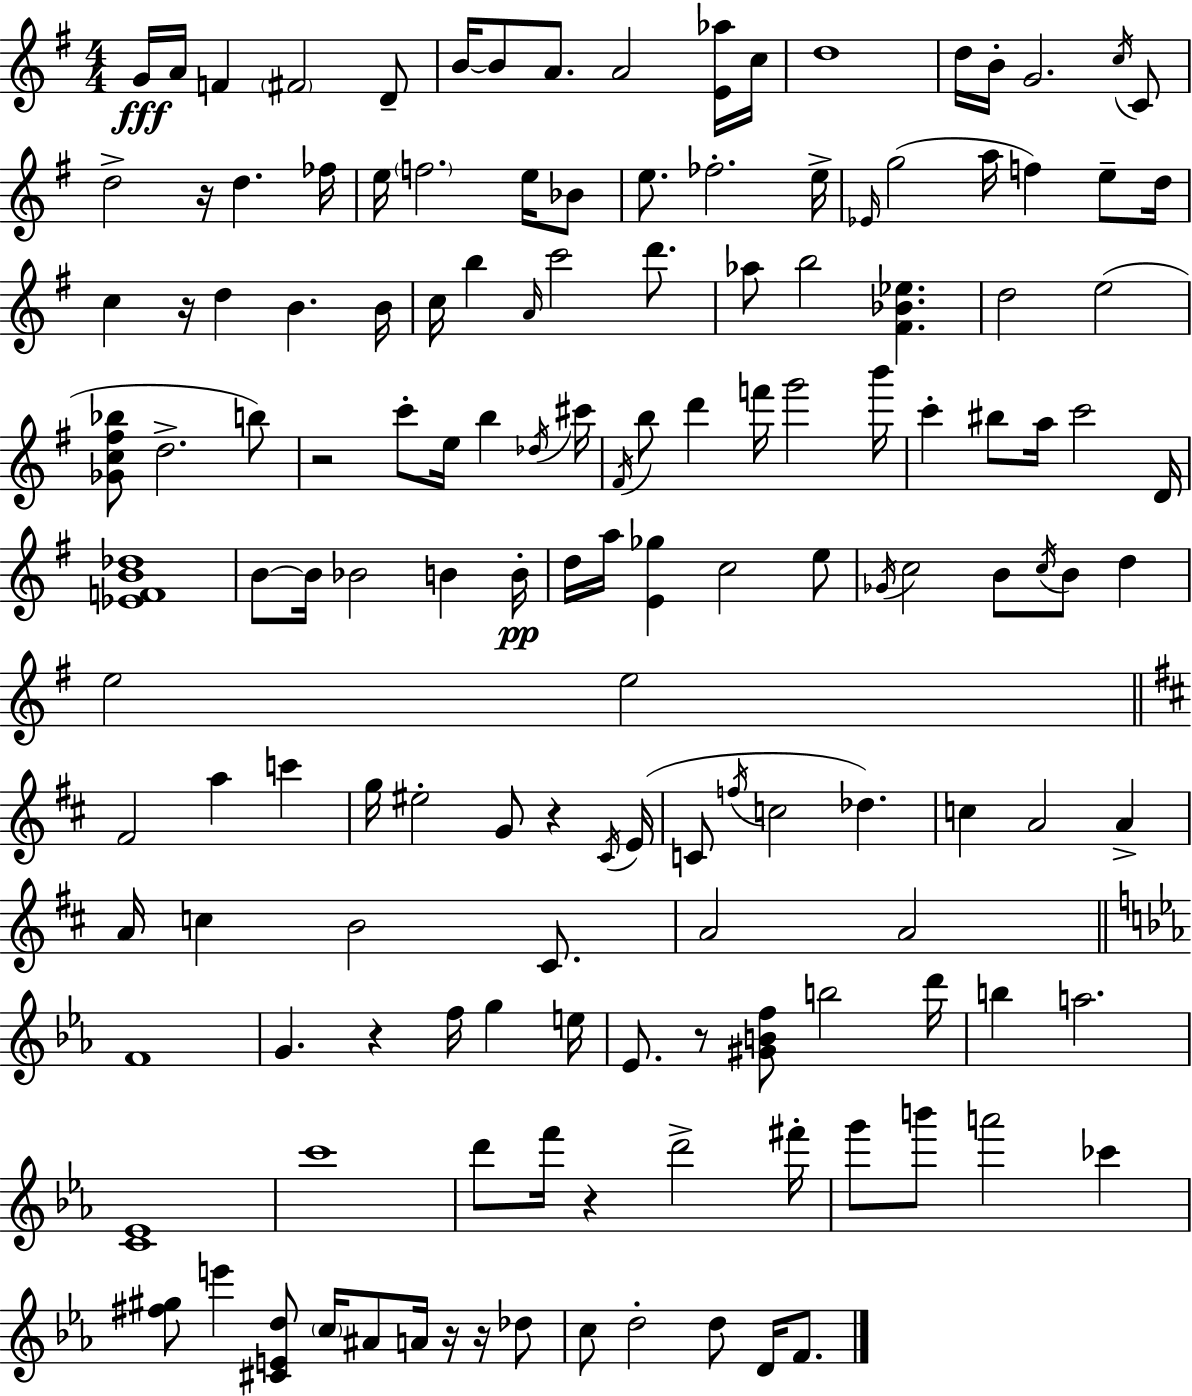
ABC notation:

X:1
T:
M:4/4
L:1/8
K:Em
!fff!G/2 A/2 =F2 ^F4 !tenuto!D | B/2- B A3/2 A4 [E_a]/2 c/2 | d8 | d/2 .B/2 G6 {/c/2} C |
!accent!d4 z/2 d3 _f/2 | e/2 =f6 e/2 _B | e3/2 ._f6 !accent!e/2 | {_E/2} (g4 a/2 =f2) !tenuto!=e d/2 |
c2 z/2 d2 B3 B/2 | c/2 b2 {A/2} c'4 d'3/2 | _a b4 [F_B_e]3 | d4 (e4 |
[_Gcf_b] !accent!d6 =b) | z4 .c' e/2 b2 {/_d/2} ^c'/2 | {/F/2} b d'2 =f'/2 g'4 b'/2 | .c'2 ^b a/2 c'4 D/2 |
[_E=FB_d]8 | B- B/2 _B4 =B2 !pp!.=B/2 | d/2 a/2 [E_g]2 c4 e | {/_G/2} c4 B {/c/2} B d2 |
e4 e4 ||
K:Bm
F4 a2 =c'2 | g/2 .^e4 G z2 {/C/2} (=E/2 | =C {/=f/2} =c4 _d3) | =c2 A4 !accent!A2 |
A/2 =c2 B4 ^C3/2 | A4 A4 ||
K:Cm
F8 | G3 z2 f/2 g2 =e/2 | E3/2 z [^G=Bf] =b4 d'/2 | =b2 =a6 |
[CE]8 | c'8 | d' f'/2 z2 !accent!d'4 .^f'/2 | g' =b' =a'4 _c'2 |
[^f^g] =e'2 [^C=Ed] =c/2 ^A =A/2 z/2 z/2 _d | c .d4 d D/2 F3/2 |]